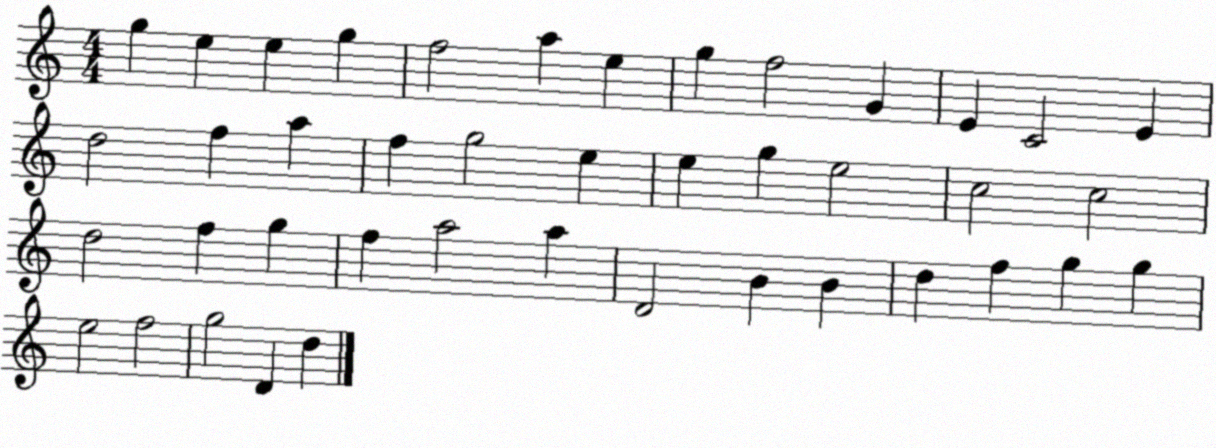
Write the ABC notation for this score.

X:1
T:
M:4/4
L:1/8
K:C
g2 e2 e2 g2 | f4 a2 e2 | g2 f4 G2 | E2 C4 E2 |
d4 f2 a2 | f2 g4 e2 | e2 g2 e4 | c4 c4 |
d4 f2 g2 | f2 a4 a2 | D4 B2 B2 | d2 f2 g2 g2 |
e4 f4 | g4 D2 d2 |]